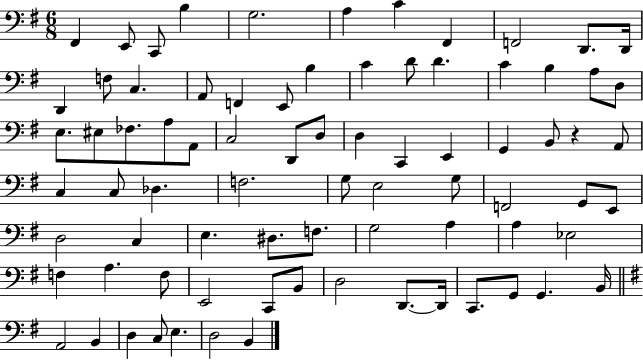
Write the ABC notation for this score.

X:1
T:
M:6/8
L:1/8
K:G clef=bass
F,,2 E,, C,, B,2 | G,6 | A,2 C2 F,,2 | =F,,4 D,,3/2 D,,/2 |
D,,2 =F, C,3 | A,, =F,,2 E,, B,2 | C2 D D3 | C2 B,2 A, D, |
E,3/2 ^E, _F,3/2 A, A,, | C,4 D,, D, | D,2 C,,2 E,,2 | G,,2 B,, z2 A,, |
C,2 C, _D,3 | =F,6 | G, E,4 G, | =F,,4 G,, E,, |
D,4 C,2 | E,3 ^D,3/2 =F,3/2 | G,4 A,2 | A,2 _E,4 |
=F,2 A,3 =F, | E,,4 C,, B,, | D,4 D,,3/2- D,,/2 | C,,3/2 G,, G,,3 B,,/2 ||
K:G clef=bass
A,,4 B,,2 | D,2 C, E,3 | D,4 B,,2 |]